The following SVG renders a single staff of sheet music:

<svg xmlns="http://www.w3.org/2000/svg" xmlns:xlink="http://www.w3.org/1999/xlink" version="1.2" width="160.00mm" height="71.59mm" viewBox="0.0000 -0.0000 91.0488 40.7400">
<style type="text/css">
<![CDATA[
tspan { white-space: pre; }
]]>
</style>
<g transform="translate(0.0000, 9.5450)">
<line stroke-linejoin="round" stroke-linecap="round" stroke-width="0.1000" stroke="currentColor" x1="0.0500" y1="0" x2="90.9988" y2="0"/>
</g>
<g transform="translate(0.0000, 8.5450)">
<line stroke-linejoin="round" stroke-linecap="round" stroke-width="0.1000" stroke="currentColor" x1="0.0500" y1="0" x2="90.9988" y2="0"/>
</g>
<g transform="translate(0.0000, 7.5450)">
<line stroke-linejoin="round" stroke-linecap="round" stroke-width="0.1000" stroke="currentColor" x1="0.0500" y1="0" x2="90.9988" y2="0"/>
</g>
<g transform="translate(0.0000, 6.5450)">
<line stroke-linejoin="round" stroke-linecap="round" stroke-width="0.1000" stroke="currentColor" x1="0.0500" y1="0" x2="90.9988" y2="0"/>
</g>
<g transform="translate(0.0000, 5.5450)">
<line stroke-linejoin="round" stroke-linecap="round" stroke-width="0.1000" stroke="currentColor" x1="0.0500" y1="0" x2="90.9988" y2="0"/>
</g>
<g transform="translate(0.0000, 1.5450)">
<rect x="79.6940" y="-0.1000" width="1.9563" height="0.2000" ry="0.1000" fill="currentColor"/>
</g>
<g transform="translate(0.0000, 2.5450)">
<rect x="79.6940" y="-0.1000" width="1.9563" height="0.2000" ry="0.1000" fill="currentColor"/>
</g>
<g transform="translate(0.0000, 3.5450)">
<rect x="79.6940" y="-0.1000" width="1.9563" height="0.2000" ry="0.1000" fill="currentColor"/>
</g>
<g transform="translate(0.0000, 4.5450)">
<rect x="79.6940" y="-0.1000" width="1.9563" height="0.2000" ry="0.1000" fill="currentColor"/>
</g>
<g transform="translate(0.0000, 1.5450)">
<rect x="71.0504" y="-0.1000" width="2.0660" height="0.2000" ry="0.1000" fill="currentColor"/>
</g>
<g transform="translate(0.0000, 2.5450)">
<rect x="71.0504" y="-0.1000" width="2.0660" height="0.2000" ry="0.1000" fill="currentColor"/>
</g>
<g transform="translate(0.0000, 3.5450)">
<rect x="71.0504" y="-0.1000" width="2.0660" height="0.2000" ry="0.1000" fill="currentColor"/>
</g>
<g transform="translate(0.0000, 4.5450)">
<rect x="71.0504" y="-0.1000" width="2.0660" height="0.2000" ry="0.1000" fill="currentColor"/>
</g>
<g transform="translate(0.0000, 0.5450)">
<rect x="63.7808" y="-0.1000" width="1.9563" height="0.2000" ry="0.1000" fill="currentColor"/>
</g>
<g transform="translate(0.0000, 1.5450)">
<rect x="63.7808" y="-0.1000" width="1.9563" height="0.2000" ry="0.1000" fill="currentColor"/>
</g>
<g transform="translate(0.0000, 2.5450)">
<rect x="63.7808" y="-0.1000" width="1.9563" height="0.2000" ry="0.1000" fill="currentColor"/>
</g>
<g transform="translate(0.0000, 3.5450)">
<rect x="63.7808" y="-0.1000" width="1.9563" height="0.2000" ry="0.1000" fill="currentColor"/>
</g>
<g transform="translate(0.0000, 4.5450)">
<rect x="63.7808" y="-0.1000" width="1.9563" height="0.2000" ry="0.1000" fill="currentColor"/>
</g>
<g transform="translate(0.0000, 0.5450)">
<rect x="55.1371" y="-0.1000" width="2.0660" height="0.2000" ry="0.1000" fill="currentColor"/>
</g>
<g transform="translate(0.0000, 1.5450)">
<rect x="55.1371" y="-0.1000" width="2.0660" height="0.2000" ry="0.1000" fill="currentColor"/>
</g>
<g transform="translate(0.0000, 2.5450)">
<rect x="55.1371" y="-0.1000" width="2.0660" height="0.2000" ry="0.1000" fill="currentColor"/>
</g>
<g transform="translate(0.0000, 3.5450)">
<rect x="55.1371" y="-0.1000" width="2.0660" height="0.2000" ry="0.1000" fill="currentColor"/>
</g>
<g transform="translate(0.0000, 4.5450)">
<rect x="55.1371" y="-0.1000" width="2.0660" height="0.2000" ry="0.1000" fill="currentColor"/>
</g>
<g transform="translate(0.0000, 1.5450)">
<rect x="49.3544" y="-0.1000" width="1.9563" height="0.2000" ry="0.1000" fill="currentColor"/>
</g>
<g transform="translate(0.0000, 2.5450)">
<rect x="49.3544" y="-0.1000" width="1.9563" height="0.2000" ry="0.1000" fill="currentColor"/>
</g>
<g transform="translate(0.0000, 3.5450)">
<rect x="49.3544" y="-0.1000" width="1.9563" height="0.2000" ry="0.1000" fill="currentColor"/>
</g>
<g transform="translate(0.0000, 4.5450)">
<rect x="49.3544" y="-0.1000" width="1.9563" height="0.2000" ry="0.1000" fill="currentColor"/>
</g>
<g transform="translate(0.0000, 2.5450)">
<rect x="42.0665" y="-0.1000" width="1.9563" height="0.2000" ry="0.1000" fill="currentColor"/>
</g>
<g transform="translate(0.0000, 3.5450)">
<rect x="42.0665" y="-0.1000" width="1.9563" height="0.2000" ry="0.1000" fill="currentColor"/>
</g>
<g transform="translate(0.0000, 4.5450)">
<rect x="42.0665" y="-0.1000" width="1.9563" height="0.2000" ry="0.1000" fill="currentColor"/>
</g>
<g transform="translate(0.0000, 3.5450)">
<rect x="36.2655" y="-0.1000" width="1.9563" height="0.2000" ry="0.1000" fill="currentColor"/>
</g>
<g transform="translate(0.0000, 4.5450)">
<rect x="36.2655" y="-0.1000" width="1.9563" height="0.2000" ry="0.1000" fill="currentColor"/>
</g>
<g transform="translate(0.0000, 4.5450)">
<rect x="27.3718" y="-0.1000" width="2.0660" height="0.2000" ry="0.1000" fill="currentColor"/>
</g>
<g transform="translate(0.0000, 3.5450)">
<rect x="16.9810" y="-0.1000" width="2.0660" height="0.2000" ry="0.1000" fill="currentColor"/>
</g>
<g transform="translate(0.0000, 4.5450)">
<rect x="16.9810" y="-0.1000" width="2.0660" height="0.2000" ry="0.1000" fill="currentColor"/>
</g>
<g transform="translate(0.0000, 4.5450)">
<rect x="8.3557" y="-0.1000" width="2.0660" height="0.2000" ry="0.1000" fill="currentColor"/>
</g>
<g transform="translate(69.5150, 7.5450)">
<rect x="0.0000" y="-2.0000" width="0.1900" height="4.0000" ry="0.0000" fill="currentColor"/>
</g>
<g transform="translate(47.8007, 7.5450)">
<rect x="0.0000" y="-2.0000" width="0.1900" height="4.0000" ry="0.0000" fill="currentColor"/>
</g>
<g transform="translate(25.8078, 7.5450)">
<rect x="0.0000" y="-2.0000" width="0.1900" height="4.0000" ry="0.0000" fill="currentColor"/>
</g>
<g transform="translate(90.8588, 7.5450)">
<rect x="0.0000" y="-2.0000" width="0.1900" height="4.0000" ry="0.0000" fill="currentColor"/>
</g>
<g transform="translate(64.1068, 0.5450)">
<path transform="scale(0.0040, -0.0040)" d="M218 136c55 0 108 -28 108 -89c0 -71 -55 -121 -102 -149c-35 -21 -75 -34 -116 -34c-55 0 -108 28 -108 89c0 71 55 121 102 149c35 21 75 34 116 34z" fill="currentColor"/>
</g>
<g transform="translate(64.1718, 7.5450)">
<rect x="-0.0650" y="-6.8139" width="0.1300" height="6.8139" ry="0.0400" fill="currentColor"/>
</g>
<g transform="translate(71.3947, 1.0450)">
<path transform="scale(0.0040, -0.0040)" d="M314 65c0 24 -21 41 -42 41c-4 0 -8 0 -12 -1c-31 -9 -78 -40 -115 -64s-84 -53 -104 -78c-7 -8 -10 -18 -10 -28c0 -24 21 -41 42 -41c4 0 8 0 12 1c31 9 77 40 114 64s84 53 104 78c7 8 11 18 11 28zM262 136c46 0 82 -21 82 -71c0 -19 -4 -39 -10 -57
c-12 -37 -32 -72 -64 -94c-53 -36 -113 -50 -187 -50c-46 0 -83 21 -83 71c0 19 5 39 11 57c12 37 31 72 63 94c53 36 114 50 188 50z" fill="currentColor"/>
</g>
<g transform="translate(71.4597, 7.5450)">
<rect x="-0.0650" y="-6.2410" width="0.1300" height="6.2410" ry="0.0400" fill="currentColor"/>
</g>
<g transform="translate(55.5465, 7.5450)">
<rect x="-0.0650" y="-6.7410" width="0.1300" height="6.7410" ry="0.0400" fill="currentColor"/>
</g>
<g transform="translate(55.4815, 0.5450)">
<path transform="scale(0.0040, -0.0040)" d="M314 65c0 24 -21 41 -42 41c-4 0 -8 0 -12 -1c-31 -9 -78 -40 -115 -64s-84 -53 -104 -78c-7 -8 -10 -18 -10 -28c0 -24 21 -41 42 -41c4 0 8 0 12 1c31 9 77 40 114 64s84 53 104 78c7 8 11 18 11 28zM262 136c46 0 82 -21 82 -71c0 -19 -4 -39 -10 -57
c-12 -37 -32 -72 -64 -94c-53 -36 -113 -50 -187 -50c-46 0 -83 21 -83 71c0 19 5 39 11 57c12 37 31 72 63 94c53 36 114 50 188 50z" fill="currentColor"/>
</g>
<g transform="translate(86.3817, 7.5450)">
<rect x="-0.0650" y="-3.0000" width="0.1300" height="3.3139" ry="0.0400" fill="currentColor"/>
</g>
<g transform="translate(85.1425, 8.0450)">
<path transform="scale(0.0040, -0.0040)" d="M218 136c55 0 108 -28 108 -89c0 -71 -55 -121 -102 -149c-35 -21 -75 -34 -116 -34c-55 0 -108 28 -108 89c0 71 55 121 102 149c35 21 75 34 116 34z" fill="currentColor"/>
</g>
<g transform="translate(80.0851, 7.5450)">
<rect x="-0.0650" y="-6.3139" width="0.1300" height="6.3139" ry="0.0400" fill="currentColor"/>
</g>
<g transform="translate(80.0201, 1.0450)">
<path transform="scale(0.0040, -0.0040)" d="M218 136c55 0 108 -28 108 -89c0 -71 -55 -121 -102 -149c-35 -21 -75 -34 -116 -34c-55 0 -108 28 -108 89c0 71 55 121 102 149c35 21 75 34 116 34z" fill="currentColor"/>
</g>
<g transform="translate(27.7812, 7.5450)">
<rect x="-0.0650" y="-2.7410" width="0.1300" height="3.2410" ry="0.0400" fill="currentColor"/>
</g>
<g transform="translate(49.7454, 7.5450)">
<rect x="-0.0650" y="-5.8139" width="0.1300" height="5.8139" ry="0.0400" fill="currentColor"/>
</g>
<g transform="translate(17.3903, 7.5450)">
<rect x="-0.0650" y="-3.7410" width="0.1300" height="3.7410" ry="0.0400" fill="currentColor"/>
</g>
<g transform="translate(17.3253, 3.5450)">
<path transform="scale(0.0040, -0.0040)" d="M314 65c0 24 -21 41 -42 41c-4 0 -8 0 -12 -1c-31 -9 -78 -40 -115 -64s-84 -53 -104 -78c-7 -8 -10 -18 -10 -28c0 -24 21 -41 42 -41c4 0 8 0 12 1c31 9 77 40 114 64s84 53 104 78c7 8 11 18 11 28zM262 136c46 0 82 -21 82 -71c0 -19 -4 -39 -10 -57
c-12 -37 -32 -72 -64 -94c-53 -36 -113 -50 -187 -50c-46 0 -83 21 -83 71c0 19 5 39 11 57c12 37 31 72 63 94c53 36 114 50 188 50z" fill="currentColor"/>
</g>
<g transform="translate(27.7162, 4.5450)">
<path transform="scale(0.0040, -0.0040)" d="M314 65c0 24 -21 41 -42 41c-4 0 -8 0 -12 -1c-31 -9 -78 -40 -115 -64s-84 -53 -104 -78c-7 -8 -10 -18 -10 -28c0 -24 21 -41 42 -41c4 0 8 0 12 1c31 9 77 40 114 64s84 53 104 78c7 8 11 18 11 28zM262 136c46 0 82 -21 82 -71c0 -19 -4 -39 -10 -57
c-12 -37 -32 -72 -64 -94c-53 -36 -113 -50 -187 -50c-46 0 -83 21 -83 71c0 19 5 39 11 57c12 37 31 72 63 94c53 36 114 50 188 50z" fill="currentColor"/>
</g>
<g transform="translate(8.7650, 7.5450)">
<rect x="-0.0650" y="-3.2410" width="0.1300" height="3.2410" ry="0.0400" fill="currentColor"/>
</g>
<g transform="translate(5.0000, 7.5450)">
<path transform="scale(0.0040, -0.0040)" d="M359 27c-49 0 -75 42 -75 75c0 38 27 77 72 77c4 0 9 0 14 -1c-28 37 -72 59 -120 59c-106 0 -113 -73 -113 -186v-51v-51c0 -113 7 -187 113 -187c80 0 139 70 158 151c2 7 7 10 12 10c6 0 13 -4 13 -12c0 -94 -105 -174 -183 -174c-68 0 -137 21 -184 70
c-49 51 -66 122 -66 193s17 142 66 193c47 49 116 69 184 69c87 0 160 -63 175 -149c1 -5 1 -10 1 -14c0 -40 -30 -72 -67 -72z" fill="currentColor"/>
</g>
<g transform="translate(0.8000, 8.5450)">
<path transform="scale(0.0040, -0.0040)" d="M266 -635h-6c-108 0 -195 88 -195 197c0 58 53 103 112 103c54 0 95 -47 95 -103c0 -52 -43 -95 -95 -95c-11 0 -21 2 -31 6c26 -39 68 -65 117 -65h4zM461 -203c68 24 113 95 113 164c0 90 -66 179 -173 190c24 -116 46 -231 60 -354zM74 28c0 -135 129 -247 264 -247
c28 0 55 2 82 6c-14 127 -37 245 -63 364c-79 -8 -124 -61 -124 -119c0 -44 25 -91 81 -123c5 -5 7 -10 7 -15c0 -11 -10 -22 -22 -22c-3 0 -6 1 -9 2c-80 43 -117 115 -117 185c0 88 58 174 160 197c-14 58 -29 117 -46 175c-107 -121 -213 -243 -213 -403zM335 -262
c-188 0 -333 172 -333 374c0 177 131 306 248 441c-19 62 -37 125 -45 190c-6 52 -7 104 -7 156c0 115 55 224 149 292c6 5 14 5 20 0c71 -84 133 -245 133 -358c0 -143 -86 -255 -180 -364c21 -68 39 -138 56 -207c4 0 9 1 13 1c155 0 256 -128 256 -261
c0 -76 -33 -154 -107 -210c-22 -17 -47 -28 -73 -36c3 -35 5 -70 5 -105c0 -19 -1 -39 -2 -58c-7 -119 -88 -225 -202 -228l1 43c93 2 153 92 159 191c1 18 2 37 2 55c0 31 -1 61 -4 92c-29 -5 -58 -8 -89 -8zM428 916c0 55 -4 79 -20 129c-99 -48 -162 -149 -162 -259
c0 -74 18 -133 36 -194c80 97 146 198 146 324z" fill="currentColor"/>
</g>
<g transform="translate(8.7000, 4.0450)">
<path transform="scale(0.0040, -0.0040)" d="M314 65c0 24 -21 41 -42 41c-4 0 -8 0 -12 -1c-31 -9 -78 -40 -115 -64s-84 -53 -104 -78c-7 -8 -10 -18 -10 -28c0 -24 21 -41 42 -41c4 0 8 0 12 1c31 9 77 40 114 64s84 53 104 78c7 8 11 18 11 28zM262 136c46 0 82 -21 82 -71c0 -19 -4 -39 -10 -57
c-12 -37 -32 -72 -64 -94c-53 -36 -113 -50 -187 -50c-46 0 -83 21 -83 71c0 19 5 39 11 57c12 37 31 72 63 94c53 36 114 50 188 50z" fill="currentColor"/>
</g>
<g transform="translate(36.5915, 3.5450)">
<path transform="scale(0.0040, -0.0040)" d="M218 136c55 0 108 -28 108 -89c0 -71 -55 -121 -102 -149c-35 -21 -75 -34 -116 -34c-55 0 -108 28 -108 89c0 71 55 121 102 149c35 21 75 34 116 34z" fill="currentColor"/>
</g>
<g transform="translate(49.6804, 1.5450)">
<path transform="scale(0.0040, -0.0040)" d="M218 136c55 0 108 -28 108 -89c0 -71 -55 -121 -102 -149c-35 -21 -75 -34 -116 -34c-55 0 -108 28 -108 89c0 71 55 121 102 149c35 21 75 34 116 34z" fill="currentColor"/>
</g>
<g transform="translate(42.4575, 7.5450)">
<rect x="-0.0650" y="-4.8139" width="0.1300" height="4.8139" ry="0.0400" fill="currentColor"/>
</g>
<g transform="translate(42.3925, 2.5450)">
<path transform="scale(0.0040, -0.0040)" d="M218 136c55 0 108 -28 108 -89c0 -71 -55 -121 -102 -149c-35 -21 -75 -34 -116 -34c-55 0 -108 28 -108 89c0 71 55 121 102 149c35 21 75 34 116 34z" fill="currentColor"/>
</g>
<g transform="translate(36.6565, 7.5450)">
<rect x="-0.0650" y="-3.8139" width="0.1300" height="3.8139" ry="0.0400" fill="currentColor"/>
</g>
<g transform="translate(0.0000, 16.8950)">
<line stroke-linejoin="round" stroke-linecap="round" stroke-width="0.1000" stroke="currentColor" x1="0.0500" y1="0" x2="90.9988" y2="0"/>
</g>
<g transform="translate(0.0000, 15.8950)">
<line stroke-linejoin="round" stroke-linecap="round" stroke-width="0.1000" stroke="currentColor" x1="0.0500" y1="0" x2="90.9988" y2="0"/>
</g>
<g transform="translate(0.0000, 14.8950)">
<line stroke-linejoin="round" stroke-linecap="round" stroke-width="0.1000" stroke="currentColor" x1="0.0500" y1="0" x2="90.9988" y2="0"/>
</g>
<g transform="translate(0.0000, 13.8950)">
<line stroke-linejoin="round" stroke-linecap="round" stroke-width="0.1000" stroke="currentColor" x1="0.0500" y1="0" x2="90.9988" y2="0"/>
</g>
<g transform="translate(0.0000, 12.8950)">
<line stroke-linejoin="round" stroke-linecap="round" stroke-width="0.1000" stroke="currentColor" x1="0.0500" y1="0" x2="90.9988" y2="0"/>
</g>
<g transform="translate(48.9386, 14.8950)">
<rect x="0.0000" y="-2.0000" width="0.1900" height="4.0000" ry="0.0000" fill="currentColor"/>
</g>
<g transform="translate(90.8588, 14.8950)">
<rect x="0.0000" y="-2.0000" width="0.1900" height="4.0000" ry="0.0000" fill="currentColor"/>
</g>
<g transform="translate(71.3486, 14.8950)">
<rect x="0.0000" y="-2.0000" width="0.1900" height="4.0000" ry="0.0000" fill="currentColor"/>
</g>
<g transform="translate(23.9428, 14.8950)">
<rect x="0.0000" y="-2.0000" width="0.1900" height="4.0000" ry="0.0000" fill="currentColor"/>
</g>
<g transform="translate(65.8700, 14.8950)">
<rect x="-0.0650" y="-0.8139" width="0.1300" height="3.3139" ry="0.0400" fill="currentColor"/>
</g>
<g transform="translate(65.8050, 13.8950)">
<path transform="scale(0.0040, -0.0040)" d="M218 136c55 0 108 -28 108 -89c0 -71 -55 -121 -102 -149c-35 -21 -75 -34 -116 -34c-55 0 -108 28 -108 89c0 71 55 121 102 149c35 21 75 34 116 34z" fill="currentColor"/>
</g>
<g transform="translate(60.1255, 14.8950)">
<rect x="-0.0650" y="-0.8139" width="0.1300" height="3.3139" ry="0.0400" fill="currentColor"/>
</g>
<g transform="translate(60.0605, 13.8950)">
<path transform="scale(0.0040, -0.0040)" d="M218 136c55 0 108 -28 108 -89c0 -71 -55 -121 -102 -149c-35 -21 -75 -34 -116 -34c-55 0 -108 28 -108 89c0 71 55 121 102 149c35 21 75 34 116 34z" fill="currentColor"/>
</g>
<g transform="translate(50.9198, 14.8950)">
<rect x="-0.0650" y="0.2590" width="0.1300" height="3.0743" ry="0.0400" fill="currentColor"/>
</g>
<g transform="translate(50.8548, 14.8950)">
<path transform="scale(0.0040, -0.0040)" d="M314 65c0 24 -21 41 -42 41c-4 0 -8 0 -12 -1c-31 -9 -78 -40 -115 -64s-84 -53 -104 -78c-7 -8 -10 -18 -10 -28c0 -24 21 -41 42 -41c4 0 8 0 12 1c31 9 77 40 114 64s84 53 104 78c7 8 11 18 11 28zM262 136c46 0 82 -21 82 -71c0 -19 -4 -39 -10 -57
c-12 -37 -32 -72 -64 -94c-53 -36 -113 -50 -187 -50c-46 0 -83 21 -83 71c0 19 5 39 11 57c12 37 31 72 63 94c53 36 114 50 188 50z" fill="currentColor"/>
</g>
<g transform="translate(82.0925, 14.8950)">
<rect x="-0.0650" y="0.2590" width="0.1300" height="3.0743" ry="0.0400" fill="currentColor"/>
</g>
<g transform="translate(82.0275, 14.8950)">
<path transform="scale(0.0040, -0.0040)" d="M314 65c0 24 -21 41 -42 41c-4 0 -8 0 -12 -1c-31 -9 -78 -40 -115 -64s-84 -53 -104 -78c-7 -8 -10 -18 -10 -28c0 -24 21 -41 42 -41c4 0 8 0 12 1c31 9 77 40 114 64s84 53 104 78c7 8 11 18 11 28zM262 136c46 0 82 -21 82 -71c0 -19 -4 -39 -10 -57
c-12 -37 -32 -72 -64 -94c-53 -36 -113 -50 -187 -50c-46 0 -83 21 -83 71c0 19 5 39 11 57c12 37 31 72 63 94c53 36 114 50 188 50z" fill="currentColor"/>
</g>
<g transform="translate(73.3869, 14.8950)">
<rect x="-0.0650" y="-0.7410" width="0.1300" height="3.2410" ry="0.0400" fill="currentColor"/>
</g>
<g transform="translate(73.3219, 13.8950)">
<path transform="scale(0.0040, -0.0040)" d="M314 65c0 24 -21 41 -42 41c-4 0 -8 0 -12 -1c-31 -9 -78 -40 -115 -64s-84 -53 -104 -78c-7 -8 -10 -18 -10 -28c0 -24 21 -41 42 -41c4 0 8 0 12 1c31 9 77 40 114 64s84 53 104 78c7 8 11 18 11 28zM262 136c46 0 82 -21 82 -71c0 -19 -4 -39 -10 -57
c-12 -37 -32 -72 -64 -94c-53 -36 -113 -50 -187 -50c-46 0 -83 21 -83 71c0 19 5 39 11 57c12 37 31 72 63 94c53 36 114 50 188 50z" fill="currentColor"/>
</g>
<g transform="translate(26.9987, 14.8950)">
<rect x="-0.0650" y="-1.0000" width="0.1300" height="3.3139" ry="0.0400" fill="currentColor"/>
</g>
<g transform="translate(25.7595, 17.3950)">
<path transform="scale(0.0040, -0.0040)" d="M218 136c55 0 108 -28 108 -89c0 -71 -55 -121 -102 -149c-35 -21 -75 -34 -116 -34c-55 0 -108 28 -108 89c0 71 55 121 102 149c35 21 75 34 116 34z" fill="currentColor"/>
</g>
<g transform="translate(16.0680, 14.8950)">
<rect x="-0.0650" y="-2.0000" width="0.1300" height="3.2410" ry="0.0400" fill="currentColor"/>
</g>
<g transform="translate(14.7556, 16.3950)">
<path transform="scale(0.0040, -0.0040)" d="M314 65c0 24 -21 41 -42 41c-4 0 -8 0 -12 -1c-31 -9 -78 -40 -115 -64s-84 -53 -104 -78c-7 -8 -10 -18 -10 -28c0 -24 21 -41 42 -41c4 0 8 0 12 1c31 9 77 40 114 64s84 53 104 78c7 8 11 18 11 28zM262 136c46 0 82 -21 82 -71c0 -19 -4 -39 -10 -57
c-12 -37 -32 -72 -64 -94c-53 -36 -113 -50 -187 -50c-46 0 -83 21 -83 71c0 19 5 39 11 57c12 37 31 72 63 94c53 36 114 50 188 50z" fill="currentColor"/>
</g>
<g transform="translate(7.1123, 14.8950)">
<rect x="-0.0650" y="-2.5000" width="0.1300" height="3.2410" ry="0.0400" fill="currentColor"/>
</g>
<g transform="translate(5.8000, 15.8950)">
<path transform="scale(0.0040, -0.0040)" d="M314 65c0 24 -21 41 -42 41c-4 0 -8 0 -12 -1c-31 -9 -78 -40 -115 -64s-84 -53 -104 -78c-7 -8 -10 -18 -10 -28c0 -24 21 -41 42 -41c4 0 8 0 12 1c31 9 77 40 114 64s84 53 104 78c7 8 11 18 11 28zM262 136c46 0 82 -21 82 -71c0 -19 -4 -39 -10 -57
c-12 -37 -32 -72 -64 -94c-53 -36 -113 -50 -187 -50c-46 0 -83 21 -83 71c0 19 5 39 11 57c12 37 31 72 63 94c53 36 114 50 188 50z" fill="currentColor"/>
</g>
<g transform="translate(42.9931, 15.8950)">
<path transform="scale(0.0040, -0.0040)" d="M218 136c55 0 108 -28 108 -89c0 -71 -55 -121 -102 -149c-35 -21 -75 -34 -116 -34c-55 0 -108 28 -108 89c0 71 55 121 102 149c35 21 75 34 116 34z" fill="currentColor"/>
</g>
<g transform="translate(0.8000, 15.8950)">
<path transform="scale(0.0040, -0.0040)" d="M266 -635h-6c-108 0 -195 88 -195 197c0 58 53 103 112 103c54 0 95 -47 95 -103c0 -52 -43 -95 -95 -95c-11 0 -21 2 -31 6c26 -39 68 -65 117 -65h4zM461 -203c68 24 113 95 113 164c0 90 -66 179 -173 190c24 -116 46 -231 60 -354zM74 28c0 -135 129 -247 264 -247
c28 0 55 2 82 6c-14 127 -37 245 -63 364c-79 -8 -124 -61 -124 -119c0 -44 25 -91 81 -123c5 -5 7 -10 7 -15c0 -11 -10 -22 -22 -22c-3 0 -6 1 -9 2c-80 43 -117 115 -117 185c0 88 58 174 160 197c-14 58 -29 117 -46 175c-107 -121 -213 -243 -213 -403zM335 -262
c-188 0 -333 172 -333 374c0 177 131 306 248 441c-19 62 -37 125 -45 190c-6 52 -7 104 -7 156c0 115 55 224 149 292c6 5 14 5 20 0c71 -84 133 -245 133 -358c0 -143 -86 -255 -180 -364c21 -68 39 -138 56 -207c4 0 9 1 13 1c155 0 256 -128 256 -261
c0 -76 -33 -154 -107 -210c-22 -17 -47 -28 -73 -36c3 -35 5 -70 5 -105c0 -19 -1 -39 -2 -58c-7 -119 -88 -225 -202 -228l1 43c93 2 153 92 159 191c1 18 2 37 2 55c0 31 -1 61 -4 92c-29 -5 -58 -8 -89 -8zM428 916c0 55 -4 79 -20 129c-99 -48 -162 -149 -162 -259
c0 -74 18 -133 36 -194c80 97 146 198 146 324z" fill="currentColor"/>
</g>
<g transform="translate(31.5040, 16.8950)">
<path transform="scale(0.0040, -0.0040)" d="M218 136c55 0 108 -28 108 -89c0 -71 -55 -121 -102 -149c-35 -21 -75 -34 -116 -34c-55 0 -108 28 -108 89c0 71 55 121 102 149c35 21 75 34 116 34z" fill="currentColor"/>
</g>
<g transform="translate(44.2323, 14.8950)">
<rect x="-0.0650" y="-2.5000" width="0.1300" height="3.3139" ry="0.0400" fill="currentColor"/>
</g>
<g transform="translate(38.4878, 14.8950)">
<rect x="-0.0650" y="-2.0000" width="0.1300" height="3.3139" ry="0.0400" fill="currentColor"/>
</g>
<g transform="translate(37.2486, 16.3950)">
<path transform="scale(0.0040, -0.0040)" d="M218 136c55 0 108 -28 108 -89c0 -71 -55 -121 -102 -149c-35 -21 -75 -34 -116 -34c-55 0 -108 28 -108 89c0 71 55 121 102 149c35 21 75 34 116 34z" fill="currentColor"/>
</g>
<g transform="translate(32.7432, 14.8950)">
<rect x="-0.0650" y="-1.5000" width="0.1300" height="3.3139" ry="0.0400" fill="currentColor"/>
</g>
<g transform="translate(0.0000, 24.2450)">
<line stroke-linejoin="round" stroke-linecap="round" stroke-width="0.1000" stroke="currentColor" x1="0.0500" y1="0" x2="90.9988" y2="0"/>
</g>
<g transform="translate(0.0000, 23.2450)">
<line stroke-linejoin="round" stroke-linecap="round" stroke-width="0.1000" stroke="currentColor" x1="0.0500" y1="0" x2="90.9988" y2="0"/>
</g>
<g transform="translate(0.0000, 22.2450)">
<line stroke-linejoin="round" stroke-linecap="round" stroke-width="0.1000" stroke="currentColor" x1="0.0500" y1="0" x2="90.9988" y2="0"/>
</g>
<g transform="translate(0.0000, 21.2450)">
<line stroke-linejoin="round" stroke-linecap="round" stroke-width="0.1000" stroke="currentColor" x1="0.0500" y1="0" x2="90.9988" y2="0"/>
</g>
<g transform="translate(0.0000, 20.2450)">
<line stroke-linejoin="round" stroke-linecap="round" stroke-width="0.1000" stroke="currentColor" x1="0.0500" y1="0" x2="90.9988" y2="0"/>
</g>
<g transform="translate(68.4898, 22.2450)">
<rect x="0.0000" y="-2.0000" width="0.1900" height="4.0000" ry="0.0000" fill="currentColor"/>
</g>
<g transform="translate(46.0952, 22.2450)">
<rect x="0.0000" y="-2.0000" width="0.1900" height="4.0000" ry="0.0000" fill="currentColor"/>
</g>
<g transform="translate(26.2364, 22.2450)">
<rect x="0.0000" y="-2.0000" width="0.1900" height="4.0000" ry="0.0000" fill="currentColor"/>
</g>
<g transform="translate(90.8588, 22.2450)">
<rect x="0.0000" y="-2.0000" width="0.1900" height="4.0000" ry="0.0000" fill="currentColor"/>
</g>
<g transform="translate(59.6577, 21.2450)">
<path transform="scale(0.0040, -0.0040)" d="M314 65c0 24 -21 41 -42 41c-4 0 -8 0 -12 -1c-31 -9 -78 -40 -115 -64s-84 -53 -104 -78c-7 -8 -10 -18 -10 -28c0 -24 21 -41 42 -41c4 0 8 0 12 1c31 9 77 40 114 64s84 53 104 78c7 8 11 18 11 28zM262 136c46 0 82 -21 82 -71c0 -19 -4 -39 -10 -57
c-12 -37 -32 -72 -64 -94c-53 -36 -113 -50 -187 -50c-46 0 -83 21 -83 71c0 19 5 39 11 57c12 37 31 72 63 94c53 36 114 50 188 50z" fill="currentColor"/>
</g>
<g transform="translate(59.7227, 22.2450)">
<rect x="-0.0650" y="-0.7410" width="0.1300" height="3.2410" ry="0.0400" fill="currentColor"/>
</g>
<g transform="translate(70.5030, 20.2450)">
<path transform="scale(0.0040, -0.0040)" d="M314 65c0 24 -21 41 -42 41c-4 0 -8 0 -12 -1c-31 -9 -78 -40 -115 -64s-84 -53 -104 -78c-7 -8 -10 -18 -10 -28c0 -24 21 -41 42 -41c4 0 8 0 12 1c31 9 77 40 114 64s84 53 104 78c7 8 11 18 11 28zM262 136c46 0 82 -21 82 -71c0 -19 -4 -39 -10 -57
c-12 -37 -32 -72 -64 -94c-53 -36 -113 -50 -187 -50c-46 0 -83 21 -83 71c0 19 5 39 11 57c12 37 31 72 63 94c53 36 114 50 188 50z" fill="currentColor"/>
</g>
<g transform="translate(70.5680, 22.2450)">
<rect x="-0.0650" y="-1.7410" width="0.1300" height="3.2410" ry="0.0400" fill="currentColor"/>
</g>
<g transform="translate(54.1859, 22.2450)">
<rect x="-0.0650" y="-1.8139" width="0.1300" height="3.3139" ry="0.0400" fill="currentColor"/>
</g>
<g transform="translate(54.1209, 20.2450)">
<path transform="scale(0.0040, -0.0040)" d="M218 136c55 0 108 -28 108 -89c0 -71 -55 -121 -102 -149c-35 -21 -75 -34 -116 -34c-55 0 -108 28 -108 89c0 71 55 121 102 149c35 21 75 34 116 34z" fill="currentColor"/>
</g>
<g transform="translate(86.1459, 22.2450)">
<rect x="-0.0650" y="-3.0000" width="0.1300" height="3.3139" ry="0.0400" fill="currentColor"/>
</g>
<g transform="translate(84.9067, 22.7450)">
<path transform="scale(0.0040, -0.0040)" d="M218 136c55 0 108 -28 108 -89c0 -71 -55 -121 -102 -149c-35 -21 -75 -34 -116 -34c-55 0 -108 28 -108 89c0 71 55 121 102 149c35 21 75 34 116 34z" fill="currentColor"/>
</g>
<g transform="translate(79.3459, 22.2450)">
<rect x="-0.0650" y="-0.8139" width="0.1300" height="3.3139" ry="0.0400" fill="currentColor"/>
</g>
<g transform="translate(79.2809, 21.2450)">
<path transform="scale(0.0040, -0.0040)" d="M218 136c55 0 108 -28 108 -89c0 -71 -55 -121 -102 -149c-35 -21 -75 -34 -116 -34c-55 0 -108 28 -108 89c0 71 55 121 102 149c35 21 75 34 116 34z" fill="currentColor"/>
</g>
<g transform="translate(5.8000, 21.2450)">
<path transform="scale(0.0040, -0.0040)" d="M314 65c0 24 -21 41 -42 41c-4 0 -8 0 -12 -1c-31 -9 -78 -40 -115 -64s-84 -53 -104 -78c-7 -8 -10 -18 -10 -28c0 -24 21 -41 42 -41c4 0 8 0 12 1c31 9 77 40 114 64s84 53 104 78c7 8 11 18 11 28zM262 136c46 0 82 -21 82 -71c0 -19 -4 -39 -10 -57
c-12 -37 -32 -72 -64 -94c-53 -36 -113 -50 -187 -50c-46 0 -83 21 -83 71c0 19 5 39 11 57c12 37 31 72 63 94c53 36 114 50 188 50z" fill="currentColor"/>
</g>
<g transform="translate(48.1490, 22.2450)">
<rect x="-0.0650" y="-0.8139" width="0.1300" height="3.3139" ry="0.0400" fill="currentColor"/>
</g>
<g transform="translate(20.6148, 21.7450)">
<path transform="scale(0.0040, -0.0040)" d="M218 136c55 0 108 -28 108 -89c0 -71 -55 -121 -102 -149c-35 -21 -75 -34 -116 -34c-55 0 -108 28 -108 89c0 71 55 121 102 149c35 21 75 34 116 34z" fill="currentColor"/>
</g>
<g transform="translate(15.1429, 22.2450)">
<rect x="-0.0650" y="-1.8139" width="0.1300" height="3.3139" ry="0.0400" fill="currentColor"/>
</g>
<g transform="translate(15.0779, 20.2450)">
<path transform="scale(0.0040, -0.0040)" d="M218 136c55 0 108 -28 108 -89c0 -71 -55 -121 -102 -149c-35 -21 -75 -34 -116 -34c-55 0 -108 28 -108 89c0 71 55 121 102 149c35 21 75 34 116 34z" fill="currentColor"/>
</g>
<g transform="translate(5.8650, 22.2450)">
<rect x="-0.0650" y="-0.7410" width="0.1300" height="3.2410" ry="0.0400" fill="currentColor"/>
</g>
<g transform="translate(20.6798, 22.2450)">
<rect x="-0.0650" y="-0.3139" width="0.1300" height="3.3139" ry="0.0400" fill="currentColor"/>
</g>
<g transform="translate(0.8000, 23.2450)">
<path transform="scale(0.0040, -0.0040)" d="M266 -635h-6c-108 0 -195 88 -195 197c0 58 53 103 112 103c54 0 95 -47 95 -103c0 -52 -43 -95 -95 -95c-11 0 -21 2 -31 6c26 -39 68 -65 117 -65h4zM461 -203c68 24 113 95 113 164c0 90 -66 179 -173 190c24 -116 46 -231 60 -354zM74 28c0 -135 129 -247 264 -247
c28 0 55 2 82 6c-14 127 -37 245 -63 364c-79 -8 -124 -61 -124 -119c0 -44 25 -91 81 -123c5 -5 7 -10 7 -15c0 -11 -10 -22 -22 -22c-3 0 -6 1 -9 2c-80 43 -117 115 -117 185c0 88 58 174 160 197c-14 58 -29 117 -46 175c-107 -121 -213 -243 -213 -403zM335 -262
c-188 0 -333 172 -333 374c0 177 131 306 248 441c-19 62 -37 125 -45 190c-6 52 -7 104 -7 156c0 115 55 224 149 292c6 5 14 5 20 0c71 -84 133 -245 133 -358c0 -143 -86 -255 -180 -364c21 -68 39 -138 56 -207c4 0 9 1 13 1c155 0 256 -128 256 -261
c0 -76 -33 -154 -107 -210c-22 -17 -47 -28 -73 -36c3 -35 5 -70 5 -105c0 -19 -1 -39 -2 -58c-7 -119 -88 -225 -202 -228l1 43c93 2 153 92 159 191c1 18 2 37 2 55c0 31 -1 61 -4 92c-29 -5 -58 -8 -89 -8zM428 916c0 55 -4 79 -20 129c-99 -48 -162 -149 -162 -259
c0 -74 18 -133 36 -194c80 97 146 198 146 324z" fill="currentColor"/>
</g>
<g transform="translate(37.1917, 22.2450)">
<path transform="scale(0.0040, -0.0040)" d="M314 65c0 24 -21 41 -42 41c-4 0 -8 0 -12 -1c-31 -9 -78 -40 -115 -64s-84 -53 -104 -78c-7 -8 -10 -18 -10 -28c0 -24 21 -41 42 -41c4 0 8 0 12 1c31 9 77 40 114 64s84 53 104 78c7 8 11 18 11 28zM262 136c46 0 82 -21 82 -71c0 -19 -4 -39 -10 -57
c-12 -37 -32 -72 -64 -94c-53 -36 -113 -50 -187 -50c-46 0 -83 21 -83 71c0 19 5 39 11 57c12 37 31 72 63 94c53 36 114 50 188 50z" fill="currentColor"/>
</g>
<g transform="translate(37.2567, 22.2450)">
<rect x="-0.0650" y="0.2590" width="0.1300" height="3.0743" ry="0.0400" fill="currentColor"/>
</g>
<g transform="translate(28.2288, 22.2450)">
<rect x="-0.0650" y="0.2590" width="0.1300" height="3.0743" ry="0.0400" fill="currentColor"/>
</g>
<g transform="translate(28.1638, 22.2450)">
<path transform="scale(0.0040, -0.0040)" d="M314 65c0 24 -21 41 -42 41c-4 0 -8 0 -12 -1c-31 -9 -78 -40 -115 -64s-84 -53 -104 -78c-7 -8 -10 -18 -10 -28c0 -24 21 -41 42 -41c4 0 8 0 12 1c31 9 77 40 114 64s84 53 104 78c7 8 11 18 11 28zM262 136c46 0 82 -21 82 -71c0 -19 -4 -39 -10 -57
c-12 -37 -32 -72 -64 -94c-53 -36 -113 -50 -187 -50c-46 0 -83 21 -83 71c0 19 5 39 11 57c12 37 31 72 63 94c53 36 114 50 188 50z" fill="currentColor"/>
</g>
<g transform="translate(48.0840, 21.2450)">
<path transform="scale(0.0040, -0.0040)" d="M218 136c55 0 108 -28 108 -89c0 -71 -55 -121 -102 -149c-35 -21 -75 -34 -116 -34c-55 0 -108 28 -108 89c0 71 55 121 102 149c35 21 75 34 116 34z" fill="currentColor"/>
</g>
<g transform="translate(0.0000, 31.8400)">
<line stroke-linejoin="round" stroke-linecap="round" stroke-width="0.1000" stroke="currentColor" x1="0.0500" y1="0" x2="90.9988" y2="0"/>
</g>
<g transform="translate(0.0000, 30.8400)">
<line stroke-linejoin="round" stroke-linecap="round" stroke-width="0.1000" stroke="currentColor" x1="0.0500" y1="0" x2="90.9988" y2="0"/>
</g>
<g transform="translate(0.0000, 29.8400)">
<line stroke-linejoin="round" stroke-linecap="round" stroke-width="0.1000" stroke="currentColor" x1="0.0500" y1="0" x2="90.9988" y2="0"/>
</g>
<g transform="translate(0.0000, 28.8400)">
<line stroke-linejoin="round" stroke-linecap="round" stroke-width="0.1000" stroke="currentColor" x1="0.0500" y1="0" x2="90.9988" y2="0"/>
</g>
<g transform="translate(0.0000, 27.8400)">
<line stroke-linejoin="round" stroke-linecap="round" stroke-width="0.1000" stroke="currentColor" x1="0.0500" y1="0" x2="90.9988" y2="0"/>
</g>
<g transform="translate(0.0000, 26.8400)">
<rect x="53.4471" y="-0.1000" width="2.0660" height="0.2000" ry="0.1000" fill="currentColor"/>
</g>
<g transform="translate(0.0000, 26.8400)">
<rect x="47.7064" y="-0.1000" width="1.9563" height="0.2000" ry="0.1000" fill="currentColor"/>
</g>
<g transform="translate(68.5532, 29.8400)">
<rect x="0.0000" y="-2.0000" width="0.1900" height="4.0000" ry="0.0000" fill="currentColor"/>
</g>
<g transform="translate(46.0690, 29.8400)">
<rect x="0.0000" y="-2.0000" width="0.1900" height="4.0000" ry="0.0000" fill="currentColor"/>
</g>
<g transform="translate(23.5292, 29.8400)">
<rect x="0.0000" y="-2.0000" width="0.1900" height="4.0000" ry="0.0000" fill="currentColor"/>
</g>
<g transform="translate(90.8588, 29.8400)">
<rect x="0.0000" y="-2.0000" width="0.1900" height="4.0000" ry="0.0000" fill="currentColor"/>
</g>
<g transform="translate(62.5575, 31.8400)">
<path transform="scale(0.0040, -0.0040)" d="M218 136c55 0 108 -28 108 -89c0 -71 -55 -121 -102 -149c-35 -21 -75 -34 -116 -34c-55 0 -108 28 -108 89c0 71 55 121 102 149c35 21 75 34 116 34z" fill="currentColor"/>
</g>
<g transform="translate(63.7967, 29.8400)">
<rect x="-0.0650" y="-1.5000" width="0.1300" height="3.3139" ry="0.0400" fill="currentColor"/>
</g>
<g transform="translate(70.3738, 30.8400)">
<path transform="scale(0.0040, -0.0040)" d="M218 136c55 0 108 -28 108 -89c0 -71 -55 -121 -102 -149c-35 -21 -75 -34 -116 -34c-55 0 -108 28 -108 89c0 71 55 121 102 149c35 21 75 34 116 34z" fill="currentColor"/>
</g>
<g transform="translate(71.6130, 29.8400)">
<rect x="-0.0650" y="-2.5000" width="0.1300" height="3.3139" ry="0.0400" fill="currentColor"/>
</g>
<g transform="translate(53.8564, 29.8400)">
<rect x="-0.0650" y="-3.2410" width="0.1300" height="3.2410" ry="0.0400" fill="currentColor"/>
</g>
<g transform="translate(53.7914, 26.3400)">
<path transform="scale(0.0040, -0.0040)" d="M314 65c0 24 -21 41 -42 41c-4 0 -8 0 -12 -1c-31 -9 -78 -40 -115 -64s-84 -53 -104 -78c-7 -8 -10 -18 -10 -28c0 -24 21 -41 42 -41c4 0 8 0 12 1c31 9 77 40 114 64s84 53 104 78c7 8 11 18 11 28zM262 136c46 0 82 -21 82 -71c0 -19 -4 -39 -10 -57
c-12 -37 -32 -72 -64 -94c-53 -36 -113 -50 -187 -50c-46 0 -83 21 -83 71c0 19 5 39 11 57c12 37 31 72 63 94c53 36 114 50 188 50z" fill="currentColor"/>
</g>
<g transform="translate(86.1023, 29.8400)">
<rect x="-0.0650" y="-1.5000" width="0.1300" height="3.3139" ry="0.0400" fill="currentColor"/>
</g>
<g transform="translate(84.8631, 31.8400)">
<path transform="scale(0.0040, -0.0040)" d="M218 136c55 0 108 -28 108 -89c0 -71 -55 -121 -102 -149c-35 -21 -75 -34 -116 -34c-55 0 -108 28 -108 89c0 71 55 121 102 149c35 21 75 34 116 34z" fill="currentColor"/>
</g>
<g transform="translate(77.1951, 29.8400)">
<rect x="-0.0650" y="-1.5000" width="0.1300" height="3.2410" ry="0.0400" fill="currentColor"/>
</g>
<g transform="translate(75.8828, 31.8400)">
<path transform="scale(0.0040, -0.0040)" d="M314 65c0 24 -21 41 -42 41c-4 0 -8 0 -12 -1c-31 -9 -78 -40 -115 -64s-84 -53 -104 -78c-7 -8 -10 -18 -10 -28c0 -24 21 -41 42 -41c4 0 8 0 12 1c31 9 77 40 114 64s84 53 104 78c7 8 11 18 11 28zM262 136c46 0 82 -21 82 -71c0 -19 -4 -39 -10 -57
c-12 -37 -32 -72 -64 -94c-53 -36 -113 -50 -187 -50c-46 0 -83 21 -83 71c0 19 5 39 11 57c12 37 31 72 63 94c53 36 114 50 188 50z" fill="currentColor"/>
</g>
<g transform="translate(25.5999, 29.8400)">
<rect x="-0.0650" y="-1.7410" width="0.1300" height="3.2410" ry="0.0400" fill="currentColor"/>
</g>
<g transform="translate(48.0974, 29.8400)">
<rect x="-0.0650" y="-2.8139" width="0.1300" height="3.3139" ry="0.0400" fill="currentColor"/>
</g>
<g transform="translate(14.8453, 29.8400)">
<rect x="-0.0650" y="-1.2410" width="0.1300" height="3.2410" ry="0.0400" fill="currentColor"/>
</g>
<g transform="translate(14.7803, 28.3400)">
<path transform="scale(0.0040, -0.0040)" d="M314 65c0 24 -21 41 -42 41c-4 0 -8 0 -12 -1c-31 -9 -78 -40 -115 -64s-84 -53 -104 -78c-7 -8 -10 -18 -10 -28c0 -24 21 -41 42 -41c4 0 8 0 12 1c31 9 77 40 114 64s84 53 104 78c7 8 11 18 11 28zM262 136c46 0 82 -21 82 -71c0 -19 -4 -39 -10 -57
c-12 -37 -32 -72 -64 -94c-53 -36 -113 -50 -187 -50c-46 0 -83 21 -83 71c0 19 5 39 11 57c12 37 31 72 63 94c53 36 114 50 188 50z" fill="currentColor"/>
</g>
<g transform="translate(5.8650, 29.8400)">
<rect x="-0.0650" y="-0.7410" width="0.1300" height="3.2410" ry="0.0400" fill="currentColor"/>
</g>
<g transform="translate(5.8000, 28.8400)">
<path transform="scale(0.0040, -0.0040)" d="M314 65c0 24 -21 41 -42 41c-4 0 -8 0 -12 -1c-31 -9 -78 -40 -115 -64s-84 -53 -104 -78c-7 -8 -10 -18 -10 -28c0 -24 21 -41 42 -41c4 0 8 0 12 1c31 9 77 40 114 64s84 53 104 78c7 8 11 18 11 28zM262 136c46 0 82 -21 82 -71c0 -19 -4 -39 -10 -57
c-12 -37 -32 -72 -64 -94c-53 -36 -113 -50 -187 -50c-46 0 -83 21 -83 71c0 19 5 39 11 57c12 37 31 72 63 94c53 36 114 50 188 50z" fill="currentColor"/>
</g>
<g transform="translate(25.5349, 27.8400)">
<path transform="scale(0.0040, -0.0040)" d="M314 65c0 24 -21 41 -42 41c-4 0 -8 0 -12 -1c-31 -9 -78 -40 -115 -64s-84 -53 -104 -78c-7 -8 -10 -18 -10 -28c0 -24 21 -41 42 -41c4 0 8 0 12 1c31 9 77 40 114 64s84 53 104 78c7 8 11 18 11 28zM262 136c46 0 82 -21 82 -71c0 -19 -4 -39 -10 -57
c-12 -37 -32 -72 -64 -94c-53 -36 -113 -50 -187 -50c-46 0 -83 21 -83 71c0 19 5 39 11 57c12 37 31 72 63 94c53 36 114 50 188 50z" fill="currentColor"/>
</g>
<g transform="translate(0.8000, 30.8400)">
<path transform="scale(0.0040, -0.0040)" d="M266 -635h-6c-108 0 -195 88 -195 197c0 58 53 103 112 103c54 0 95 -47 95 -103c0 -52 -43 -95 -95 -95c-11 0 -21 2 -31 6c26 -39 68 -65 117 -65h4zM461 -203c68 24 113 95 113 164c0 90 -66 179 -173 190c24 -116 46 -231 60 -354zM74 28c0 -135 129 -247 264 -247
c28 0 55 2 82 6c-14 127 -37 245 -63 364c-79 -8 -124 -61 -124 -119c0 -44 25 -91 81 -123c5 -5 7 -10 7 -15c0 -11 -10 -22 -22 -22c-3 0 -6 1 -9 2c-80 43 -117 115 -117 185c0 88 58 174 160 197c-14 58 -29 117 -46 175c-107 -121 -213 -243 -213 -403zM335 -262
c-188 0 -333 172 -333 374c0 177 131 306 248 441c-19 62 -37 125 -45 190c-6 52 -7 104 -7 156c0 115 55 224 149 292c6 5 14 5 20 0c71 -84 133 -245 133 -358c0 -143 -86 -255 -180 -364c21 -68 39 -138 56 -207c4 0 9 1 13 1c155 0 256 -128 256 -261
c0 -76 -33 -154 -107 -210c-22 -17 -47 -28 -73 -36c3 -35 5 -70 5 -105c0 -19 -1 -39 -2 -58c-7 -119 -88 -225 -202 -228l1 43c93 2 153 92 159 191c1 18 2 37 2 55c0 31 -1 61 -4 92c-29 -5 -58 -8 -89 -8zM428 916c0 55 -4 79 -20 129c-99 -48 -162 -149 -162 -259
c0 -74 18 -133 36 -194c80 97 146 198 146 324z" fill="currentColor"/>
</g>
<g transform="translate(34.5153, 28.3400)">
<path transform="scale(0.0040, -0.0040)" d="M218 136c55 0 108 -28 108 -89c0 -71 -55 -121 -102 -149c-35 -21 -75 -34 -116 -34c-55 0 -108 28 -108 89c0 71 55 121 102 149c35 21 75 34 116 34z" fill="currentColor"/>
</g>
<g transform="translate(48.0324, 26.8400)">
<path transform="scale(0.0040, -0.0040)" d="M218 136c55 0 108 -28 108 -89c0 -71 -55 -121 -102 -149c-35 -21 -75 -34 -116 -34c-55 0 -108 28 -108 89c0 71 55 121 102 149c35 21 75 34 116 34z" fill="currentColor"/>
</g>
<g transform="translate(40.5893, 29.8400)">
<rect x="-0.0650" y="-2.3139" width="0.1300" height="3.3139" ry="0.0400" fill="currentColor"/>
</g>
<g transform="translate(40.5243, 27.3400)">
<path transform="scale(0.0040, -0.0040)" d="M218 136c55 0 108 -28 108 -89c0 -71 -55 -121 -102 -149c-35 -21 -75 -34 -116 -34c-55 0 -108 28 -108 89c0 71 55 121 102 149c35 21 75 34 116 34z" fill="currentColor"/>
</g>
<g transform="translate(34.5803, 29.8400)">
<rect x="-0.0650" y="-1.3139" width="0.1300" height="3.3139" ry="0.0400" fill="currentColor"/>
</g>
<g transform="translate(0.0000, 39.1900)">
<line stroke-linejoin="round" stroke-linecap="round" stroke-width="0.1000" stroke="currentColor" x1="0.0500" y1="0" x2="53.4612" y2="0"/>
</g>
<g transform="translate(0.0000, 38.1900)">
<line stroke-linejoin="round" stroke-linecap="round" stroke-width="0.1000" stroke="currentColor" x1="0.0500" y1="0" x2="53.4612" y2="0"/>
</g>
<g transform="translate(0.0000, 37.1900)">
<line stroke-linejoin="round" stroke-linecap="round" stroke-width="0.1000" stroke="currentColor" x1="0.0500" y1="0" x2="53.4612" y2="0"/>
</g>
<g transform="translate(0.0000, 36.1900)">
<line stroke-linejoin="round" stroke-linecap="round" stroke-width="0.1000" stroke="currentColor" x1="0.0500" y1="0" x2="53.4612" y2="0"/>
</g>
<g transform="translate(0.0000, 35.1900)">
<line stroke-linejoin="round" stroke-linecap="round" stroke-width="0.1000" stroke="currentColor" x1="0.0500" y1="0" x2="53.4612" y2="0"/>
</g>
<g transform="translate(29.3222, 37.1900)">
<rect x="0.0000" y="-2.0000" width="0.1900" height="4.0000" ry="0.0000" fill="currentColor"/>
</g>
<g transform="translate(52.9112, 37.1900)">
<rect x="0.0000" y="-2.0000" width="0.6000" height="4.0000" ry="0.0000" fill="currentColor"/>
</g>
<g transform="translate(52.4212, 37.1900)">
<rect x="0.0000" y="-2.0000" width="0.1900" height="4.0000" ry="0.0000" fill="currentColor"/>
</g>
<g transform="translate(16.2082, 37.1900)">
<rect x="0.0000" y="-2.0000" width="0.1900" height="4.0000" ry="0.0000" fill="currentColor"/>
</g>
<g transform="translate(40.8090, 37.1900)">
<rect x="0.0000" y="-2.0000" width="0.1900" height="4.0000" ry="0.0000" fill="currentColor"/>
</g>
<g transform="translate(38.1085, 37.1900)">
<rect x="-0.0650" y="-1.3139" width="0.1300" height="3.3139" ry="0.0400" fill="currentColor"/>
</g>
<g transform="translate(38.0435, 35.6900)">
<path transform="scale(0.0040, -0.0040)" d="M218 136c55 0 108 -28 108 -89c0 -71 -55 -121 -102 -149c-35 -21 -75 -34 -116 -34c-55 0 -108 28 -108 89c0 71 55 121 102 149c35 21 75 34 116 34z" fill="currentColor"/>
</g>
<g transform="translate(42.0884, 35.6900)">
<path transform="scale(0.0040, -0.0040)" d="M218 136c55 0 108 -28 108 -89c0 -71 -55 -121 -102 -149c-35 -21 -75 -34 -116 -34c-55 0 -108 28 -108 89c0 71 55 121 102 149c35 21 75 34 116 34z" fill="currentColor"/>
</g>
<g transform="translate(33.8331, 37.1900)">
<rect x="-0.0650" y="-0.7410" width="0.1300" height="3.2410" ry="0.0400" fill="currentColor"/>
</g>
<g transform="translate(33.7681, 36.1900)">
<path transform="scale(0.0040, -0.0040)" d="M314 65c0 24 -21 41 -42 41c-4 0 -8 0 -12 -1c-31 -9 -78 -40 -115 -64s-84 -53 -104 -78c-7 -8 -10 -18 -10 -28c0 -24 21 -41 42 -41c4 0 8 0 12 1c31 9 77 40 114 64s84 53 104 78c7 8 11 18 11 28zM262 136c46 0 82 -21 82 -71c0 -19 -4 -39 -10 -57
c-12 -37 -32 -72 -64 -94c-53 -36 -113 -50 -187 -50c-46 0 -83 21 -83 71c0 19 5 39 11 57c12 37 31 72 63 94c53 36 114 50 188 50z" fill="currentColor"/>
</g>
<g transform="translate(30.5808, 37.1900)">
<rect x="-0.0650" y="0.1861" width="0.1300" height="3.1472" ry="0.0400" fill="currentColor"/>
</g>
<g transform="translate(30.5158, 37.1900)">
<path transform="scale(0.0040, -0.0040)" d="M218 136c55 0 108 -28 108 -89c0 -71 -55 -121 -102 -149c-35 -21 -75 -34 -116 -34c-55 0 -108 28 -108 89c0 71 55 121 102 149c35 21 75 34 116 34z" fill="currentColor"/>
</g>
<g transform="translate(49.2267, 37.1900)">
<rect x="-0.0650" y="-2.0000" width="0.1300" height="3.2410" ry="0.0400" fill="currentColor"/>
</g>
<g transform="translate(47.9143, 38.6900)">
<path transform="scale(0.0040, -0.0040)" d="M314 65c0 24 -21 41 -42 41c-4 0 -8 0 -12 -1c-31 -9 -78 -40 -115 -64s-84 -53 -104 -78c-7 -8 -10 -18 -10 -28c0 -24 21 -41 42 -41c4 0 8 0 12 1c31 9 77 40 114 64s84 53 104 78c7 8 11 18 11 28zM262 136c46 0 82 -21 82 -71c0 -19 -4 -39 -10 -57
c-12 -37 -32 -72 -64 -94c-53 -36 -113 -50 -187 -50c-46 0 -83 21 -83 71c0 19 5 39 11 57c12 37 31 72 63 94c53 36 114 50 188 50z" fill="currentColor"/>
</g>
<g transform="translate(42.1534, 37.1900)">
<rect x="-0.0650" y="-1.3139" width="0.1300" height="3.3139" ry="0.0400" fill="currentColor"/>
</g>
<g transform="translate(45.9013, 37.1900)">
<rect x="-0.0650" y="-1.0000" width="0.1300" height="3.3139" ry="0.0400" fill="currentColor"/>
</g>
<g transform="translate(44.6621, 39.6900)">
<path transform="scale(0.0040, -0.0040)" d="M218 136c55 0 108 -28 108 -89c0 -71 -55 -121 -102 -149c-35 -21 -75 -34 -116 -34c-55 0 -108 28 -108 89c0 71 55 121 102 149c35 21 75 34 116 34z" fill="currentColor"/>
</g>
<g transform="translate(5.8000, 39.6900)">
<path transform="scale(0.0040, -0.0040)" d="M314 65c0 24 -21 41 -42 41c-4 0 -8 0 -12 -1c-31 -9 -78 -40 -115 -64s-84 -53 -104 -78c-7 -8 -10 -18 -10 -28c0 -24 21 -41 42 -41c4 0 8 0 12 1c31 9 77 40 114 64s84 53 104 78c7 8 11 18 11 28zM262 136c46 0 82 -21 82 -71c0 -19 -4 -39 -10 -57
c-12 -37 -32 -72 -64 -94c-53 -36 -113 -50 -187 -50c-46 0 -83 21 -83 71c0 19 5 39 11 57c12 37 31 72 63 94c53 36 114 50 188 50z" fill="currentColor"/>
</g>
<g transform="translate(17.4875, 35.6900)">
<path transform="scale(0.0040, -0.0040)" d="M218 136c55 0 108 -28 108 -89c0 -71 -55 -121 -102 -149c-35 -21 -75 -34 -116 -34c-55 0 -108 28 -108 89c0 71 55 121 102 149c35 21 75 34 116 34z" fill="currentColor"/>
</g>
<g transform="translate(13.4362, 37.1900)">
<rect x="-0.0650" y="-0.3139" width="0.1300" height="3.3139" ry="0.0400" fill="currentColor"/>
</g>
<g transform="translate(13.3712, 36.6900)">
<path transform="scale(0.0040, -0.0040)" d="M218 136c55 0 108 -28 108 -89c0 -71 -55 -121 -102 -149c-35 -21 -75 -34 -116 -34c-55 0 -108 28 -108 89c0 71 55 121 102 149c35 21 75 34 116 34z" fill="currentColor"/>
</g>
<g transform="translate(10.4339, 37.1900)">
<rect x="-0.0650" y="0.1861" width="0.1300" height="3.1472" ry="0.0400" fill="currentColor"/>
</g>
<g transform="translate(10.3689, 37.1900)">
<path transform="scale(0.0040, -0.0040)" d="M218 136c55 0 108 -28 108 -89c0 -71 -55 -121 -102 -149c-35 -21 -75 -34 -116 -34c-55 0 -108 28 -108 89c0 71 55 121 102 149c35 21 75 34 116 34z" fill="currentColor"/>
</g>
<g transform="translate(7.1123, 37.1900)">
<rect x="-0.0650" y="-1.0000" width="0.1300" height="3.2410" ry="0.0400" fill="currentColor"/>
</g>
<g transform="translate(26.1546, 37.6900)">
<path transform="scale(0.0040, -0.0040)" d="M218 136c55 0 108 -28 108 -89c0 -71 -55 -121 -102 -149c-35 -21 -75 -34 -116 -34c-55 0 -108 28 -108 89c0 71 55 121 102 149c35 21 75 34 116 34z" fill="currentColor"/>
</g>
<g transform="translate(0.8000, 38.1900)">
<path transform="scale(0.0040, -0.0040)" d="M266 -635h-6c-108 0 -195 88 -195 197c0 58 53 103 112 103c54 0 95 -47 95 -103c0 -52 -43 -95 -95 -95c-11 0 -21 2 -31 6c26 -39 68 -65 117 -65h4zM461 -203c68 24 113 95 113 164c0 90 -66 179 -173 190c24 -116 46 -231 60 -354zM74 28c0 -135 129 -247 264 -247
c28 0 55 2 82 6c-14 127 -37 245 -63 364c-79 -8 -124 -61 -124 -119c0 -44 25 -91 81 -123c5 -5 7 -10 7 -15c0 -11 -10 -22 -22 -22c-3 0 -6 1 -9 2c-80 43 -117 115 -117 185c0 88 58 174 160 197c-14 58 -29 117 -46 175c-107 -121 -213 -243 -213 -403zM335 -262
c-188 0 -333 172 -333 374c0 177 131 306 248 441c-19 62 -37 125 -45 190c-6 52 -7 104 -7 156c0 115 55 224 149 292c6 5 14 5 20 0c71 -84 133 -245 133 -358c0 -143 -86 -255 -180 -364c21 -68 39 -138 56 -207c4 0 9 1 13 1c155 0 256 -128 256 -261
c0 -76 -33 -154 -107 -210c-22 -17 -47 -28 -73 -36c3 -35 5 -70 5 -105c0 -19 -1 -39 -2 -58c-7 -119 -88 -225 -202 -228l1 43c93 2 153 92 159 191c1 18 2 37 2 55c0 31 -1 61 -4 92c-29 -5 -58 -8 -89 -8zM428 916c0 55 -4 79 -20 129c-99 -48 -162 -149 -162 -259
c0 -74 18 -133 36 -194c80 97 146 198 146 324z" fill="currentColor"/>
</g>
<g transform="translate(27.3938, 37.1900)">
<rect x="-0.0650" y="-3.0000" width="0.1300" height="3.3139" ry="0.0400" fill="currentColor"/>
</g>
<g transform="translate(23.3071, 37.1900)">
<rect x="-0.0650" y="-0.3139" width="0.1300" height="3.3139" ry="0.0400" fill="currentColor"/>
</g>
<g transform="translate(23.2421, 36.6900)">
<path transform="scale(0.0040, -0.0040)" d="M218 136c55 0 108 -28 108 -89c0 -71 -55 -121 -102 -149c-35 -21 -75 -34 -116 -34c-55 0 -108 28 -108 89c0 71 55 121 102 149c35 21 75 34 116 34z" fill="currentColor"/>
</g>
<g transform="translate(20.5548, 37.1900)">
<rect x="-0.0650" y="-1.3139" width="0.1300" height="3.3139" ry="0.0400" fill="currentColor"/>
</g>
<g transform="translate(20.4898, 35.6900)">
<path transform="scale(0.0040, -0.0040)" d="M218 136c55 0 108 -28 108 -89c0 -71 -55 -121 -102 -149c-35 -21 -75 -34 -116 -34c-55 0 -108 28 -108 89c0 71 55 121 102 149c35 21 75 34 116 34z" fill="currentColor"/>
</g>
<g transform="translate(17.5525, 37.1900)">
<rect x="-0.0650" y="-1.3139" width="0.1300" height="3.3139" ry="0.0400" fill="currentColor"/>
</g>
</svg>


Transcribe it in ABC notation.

X:1
T:
M:C
L:1/8
K:C
b4 c'4 | a4 c'2 e'2 | g'2 b'4 b'2 | a'4 a'2 A2 |
G4 F4 | D2 E2 F2 G2 | B4 d2 d2 | d4 B4 |
d4 f2 c2 | B4 B4 | d2 f2 d4 | f4 d2 A2 |
d4 e4 | f4 e2 g2 | a2 b4 E2 | G2 E4 E2 |
D4 B2 c2 | e2 e2 c2 A2 | B2 d4 e2 | e2 D2 F4 |]